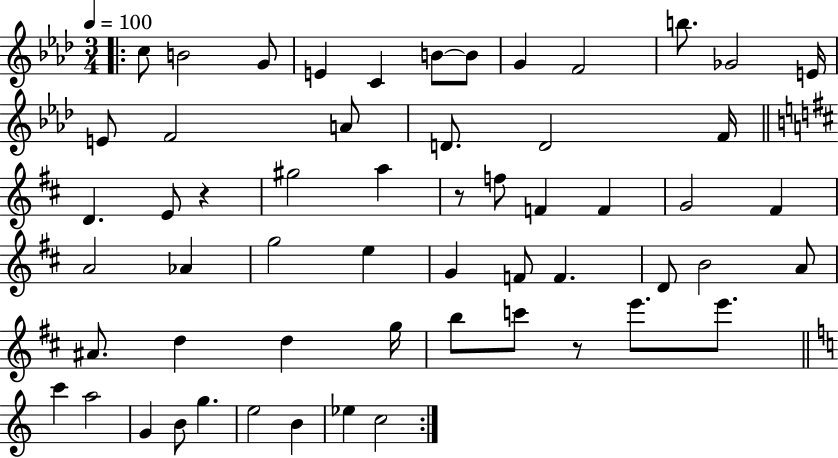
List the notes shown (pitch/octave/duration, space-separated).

C5/e B4/h G4/e E4/q C4/q B4/e B4/e G4/q F4/h B5/e. Gb4/h E4/s E4/e F4/h A4/e D4/e. D4/h F4/s D4/q. E4/e R/q G#5/h A5/q R/e F5/e F4/q F4/q G4/h F#4/q A4/h Ab4/q G5/h E5/q G4/q F4/e F4/q. D4/e B4/h A4/e A#4/e. D5/q D5/q G5/s B5/e C6/e R/e E6/e. E6/e. C6/q A5/h G4/q B4/e G5/q. E5/h B4/q Eb5/q C5/h